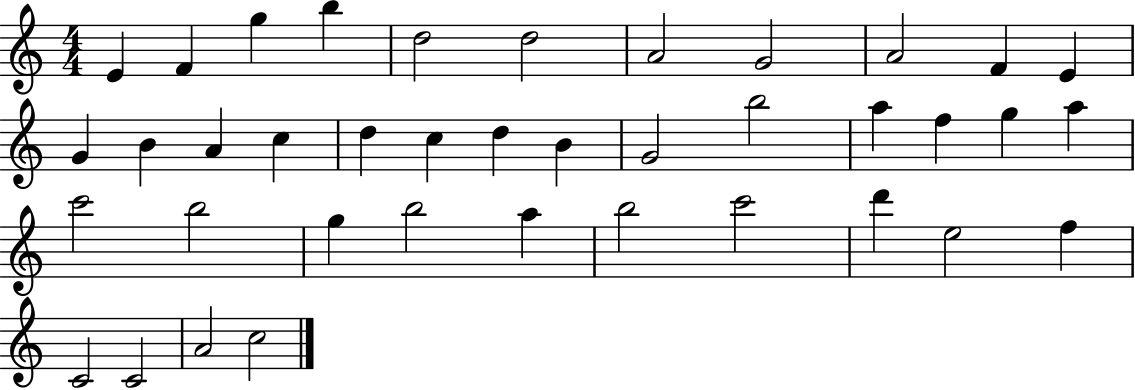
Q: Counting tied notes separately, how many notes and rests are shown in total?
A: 39